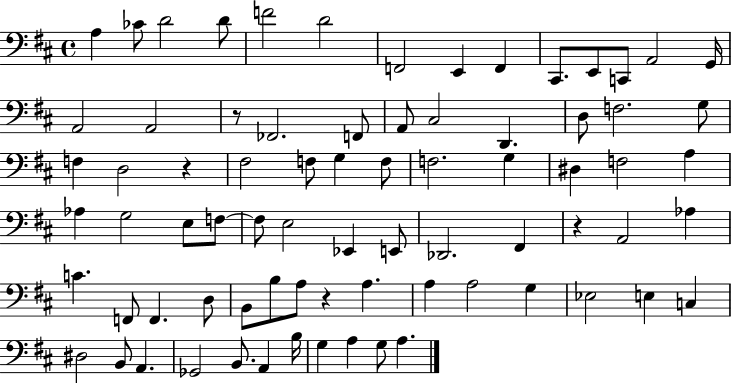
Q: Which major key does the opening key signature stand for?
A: D major